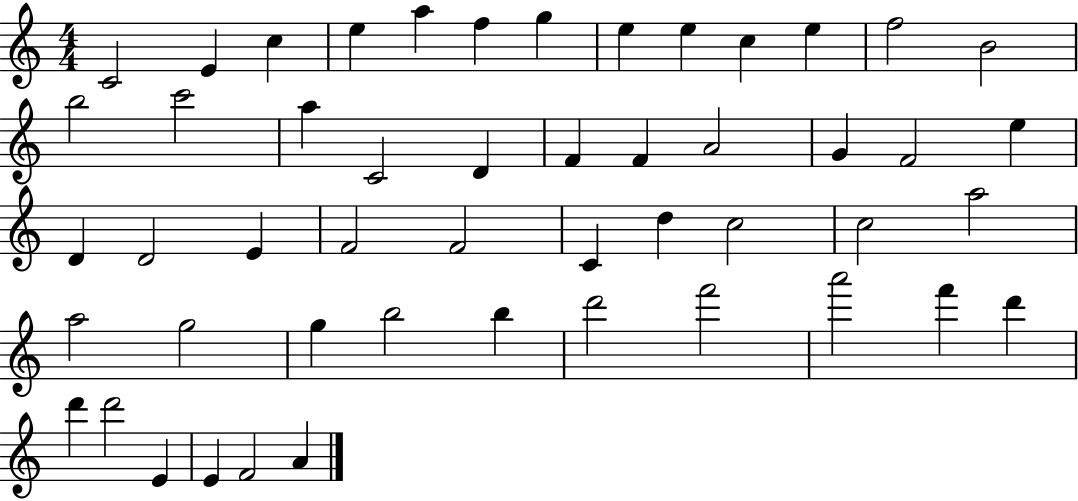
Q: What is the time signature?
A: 4/4